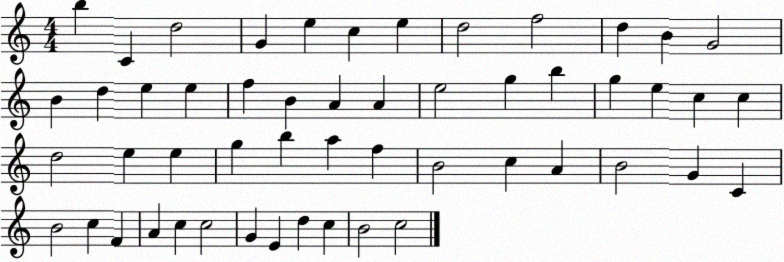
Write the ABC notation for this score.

X:1
T:
M:4/4
L:1/8
K:C
b2 C2 d4 | G2 e2 c2 e2 | d4 f4 | d2 B2 G4 |
B2 d2 e2 e2 | f2 B2 A2 A2 | e4 g2 b2 | g2 e2 c2 c2 |
d4 e2 e2 | g2 b2 a2 f2 | B4 c2 A2 | B4 G2 C2 |
B4 c2 F2 | A2 c2 c4 | G2 E2 d2 c2 | B4 c4 |]